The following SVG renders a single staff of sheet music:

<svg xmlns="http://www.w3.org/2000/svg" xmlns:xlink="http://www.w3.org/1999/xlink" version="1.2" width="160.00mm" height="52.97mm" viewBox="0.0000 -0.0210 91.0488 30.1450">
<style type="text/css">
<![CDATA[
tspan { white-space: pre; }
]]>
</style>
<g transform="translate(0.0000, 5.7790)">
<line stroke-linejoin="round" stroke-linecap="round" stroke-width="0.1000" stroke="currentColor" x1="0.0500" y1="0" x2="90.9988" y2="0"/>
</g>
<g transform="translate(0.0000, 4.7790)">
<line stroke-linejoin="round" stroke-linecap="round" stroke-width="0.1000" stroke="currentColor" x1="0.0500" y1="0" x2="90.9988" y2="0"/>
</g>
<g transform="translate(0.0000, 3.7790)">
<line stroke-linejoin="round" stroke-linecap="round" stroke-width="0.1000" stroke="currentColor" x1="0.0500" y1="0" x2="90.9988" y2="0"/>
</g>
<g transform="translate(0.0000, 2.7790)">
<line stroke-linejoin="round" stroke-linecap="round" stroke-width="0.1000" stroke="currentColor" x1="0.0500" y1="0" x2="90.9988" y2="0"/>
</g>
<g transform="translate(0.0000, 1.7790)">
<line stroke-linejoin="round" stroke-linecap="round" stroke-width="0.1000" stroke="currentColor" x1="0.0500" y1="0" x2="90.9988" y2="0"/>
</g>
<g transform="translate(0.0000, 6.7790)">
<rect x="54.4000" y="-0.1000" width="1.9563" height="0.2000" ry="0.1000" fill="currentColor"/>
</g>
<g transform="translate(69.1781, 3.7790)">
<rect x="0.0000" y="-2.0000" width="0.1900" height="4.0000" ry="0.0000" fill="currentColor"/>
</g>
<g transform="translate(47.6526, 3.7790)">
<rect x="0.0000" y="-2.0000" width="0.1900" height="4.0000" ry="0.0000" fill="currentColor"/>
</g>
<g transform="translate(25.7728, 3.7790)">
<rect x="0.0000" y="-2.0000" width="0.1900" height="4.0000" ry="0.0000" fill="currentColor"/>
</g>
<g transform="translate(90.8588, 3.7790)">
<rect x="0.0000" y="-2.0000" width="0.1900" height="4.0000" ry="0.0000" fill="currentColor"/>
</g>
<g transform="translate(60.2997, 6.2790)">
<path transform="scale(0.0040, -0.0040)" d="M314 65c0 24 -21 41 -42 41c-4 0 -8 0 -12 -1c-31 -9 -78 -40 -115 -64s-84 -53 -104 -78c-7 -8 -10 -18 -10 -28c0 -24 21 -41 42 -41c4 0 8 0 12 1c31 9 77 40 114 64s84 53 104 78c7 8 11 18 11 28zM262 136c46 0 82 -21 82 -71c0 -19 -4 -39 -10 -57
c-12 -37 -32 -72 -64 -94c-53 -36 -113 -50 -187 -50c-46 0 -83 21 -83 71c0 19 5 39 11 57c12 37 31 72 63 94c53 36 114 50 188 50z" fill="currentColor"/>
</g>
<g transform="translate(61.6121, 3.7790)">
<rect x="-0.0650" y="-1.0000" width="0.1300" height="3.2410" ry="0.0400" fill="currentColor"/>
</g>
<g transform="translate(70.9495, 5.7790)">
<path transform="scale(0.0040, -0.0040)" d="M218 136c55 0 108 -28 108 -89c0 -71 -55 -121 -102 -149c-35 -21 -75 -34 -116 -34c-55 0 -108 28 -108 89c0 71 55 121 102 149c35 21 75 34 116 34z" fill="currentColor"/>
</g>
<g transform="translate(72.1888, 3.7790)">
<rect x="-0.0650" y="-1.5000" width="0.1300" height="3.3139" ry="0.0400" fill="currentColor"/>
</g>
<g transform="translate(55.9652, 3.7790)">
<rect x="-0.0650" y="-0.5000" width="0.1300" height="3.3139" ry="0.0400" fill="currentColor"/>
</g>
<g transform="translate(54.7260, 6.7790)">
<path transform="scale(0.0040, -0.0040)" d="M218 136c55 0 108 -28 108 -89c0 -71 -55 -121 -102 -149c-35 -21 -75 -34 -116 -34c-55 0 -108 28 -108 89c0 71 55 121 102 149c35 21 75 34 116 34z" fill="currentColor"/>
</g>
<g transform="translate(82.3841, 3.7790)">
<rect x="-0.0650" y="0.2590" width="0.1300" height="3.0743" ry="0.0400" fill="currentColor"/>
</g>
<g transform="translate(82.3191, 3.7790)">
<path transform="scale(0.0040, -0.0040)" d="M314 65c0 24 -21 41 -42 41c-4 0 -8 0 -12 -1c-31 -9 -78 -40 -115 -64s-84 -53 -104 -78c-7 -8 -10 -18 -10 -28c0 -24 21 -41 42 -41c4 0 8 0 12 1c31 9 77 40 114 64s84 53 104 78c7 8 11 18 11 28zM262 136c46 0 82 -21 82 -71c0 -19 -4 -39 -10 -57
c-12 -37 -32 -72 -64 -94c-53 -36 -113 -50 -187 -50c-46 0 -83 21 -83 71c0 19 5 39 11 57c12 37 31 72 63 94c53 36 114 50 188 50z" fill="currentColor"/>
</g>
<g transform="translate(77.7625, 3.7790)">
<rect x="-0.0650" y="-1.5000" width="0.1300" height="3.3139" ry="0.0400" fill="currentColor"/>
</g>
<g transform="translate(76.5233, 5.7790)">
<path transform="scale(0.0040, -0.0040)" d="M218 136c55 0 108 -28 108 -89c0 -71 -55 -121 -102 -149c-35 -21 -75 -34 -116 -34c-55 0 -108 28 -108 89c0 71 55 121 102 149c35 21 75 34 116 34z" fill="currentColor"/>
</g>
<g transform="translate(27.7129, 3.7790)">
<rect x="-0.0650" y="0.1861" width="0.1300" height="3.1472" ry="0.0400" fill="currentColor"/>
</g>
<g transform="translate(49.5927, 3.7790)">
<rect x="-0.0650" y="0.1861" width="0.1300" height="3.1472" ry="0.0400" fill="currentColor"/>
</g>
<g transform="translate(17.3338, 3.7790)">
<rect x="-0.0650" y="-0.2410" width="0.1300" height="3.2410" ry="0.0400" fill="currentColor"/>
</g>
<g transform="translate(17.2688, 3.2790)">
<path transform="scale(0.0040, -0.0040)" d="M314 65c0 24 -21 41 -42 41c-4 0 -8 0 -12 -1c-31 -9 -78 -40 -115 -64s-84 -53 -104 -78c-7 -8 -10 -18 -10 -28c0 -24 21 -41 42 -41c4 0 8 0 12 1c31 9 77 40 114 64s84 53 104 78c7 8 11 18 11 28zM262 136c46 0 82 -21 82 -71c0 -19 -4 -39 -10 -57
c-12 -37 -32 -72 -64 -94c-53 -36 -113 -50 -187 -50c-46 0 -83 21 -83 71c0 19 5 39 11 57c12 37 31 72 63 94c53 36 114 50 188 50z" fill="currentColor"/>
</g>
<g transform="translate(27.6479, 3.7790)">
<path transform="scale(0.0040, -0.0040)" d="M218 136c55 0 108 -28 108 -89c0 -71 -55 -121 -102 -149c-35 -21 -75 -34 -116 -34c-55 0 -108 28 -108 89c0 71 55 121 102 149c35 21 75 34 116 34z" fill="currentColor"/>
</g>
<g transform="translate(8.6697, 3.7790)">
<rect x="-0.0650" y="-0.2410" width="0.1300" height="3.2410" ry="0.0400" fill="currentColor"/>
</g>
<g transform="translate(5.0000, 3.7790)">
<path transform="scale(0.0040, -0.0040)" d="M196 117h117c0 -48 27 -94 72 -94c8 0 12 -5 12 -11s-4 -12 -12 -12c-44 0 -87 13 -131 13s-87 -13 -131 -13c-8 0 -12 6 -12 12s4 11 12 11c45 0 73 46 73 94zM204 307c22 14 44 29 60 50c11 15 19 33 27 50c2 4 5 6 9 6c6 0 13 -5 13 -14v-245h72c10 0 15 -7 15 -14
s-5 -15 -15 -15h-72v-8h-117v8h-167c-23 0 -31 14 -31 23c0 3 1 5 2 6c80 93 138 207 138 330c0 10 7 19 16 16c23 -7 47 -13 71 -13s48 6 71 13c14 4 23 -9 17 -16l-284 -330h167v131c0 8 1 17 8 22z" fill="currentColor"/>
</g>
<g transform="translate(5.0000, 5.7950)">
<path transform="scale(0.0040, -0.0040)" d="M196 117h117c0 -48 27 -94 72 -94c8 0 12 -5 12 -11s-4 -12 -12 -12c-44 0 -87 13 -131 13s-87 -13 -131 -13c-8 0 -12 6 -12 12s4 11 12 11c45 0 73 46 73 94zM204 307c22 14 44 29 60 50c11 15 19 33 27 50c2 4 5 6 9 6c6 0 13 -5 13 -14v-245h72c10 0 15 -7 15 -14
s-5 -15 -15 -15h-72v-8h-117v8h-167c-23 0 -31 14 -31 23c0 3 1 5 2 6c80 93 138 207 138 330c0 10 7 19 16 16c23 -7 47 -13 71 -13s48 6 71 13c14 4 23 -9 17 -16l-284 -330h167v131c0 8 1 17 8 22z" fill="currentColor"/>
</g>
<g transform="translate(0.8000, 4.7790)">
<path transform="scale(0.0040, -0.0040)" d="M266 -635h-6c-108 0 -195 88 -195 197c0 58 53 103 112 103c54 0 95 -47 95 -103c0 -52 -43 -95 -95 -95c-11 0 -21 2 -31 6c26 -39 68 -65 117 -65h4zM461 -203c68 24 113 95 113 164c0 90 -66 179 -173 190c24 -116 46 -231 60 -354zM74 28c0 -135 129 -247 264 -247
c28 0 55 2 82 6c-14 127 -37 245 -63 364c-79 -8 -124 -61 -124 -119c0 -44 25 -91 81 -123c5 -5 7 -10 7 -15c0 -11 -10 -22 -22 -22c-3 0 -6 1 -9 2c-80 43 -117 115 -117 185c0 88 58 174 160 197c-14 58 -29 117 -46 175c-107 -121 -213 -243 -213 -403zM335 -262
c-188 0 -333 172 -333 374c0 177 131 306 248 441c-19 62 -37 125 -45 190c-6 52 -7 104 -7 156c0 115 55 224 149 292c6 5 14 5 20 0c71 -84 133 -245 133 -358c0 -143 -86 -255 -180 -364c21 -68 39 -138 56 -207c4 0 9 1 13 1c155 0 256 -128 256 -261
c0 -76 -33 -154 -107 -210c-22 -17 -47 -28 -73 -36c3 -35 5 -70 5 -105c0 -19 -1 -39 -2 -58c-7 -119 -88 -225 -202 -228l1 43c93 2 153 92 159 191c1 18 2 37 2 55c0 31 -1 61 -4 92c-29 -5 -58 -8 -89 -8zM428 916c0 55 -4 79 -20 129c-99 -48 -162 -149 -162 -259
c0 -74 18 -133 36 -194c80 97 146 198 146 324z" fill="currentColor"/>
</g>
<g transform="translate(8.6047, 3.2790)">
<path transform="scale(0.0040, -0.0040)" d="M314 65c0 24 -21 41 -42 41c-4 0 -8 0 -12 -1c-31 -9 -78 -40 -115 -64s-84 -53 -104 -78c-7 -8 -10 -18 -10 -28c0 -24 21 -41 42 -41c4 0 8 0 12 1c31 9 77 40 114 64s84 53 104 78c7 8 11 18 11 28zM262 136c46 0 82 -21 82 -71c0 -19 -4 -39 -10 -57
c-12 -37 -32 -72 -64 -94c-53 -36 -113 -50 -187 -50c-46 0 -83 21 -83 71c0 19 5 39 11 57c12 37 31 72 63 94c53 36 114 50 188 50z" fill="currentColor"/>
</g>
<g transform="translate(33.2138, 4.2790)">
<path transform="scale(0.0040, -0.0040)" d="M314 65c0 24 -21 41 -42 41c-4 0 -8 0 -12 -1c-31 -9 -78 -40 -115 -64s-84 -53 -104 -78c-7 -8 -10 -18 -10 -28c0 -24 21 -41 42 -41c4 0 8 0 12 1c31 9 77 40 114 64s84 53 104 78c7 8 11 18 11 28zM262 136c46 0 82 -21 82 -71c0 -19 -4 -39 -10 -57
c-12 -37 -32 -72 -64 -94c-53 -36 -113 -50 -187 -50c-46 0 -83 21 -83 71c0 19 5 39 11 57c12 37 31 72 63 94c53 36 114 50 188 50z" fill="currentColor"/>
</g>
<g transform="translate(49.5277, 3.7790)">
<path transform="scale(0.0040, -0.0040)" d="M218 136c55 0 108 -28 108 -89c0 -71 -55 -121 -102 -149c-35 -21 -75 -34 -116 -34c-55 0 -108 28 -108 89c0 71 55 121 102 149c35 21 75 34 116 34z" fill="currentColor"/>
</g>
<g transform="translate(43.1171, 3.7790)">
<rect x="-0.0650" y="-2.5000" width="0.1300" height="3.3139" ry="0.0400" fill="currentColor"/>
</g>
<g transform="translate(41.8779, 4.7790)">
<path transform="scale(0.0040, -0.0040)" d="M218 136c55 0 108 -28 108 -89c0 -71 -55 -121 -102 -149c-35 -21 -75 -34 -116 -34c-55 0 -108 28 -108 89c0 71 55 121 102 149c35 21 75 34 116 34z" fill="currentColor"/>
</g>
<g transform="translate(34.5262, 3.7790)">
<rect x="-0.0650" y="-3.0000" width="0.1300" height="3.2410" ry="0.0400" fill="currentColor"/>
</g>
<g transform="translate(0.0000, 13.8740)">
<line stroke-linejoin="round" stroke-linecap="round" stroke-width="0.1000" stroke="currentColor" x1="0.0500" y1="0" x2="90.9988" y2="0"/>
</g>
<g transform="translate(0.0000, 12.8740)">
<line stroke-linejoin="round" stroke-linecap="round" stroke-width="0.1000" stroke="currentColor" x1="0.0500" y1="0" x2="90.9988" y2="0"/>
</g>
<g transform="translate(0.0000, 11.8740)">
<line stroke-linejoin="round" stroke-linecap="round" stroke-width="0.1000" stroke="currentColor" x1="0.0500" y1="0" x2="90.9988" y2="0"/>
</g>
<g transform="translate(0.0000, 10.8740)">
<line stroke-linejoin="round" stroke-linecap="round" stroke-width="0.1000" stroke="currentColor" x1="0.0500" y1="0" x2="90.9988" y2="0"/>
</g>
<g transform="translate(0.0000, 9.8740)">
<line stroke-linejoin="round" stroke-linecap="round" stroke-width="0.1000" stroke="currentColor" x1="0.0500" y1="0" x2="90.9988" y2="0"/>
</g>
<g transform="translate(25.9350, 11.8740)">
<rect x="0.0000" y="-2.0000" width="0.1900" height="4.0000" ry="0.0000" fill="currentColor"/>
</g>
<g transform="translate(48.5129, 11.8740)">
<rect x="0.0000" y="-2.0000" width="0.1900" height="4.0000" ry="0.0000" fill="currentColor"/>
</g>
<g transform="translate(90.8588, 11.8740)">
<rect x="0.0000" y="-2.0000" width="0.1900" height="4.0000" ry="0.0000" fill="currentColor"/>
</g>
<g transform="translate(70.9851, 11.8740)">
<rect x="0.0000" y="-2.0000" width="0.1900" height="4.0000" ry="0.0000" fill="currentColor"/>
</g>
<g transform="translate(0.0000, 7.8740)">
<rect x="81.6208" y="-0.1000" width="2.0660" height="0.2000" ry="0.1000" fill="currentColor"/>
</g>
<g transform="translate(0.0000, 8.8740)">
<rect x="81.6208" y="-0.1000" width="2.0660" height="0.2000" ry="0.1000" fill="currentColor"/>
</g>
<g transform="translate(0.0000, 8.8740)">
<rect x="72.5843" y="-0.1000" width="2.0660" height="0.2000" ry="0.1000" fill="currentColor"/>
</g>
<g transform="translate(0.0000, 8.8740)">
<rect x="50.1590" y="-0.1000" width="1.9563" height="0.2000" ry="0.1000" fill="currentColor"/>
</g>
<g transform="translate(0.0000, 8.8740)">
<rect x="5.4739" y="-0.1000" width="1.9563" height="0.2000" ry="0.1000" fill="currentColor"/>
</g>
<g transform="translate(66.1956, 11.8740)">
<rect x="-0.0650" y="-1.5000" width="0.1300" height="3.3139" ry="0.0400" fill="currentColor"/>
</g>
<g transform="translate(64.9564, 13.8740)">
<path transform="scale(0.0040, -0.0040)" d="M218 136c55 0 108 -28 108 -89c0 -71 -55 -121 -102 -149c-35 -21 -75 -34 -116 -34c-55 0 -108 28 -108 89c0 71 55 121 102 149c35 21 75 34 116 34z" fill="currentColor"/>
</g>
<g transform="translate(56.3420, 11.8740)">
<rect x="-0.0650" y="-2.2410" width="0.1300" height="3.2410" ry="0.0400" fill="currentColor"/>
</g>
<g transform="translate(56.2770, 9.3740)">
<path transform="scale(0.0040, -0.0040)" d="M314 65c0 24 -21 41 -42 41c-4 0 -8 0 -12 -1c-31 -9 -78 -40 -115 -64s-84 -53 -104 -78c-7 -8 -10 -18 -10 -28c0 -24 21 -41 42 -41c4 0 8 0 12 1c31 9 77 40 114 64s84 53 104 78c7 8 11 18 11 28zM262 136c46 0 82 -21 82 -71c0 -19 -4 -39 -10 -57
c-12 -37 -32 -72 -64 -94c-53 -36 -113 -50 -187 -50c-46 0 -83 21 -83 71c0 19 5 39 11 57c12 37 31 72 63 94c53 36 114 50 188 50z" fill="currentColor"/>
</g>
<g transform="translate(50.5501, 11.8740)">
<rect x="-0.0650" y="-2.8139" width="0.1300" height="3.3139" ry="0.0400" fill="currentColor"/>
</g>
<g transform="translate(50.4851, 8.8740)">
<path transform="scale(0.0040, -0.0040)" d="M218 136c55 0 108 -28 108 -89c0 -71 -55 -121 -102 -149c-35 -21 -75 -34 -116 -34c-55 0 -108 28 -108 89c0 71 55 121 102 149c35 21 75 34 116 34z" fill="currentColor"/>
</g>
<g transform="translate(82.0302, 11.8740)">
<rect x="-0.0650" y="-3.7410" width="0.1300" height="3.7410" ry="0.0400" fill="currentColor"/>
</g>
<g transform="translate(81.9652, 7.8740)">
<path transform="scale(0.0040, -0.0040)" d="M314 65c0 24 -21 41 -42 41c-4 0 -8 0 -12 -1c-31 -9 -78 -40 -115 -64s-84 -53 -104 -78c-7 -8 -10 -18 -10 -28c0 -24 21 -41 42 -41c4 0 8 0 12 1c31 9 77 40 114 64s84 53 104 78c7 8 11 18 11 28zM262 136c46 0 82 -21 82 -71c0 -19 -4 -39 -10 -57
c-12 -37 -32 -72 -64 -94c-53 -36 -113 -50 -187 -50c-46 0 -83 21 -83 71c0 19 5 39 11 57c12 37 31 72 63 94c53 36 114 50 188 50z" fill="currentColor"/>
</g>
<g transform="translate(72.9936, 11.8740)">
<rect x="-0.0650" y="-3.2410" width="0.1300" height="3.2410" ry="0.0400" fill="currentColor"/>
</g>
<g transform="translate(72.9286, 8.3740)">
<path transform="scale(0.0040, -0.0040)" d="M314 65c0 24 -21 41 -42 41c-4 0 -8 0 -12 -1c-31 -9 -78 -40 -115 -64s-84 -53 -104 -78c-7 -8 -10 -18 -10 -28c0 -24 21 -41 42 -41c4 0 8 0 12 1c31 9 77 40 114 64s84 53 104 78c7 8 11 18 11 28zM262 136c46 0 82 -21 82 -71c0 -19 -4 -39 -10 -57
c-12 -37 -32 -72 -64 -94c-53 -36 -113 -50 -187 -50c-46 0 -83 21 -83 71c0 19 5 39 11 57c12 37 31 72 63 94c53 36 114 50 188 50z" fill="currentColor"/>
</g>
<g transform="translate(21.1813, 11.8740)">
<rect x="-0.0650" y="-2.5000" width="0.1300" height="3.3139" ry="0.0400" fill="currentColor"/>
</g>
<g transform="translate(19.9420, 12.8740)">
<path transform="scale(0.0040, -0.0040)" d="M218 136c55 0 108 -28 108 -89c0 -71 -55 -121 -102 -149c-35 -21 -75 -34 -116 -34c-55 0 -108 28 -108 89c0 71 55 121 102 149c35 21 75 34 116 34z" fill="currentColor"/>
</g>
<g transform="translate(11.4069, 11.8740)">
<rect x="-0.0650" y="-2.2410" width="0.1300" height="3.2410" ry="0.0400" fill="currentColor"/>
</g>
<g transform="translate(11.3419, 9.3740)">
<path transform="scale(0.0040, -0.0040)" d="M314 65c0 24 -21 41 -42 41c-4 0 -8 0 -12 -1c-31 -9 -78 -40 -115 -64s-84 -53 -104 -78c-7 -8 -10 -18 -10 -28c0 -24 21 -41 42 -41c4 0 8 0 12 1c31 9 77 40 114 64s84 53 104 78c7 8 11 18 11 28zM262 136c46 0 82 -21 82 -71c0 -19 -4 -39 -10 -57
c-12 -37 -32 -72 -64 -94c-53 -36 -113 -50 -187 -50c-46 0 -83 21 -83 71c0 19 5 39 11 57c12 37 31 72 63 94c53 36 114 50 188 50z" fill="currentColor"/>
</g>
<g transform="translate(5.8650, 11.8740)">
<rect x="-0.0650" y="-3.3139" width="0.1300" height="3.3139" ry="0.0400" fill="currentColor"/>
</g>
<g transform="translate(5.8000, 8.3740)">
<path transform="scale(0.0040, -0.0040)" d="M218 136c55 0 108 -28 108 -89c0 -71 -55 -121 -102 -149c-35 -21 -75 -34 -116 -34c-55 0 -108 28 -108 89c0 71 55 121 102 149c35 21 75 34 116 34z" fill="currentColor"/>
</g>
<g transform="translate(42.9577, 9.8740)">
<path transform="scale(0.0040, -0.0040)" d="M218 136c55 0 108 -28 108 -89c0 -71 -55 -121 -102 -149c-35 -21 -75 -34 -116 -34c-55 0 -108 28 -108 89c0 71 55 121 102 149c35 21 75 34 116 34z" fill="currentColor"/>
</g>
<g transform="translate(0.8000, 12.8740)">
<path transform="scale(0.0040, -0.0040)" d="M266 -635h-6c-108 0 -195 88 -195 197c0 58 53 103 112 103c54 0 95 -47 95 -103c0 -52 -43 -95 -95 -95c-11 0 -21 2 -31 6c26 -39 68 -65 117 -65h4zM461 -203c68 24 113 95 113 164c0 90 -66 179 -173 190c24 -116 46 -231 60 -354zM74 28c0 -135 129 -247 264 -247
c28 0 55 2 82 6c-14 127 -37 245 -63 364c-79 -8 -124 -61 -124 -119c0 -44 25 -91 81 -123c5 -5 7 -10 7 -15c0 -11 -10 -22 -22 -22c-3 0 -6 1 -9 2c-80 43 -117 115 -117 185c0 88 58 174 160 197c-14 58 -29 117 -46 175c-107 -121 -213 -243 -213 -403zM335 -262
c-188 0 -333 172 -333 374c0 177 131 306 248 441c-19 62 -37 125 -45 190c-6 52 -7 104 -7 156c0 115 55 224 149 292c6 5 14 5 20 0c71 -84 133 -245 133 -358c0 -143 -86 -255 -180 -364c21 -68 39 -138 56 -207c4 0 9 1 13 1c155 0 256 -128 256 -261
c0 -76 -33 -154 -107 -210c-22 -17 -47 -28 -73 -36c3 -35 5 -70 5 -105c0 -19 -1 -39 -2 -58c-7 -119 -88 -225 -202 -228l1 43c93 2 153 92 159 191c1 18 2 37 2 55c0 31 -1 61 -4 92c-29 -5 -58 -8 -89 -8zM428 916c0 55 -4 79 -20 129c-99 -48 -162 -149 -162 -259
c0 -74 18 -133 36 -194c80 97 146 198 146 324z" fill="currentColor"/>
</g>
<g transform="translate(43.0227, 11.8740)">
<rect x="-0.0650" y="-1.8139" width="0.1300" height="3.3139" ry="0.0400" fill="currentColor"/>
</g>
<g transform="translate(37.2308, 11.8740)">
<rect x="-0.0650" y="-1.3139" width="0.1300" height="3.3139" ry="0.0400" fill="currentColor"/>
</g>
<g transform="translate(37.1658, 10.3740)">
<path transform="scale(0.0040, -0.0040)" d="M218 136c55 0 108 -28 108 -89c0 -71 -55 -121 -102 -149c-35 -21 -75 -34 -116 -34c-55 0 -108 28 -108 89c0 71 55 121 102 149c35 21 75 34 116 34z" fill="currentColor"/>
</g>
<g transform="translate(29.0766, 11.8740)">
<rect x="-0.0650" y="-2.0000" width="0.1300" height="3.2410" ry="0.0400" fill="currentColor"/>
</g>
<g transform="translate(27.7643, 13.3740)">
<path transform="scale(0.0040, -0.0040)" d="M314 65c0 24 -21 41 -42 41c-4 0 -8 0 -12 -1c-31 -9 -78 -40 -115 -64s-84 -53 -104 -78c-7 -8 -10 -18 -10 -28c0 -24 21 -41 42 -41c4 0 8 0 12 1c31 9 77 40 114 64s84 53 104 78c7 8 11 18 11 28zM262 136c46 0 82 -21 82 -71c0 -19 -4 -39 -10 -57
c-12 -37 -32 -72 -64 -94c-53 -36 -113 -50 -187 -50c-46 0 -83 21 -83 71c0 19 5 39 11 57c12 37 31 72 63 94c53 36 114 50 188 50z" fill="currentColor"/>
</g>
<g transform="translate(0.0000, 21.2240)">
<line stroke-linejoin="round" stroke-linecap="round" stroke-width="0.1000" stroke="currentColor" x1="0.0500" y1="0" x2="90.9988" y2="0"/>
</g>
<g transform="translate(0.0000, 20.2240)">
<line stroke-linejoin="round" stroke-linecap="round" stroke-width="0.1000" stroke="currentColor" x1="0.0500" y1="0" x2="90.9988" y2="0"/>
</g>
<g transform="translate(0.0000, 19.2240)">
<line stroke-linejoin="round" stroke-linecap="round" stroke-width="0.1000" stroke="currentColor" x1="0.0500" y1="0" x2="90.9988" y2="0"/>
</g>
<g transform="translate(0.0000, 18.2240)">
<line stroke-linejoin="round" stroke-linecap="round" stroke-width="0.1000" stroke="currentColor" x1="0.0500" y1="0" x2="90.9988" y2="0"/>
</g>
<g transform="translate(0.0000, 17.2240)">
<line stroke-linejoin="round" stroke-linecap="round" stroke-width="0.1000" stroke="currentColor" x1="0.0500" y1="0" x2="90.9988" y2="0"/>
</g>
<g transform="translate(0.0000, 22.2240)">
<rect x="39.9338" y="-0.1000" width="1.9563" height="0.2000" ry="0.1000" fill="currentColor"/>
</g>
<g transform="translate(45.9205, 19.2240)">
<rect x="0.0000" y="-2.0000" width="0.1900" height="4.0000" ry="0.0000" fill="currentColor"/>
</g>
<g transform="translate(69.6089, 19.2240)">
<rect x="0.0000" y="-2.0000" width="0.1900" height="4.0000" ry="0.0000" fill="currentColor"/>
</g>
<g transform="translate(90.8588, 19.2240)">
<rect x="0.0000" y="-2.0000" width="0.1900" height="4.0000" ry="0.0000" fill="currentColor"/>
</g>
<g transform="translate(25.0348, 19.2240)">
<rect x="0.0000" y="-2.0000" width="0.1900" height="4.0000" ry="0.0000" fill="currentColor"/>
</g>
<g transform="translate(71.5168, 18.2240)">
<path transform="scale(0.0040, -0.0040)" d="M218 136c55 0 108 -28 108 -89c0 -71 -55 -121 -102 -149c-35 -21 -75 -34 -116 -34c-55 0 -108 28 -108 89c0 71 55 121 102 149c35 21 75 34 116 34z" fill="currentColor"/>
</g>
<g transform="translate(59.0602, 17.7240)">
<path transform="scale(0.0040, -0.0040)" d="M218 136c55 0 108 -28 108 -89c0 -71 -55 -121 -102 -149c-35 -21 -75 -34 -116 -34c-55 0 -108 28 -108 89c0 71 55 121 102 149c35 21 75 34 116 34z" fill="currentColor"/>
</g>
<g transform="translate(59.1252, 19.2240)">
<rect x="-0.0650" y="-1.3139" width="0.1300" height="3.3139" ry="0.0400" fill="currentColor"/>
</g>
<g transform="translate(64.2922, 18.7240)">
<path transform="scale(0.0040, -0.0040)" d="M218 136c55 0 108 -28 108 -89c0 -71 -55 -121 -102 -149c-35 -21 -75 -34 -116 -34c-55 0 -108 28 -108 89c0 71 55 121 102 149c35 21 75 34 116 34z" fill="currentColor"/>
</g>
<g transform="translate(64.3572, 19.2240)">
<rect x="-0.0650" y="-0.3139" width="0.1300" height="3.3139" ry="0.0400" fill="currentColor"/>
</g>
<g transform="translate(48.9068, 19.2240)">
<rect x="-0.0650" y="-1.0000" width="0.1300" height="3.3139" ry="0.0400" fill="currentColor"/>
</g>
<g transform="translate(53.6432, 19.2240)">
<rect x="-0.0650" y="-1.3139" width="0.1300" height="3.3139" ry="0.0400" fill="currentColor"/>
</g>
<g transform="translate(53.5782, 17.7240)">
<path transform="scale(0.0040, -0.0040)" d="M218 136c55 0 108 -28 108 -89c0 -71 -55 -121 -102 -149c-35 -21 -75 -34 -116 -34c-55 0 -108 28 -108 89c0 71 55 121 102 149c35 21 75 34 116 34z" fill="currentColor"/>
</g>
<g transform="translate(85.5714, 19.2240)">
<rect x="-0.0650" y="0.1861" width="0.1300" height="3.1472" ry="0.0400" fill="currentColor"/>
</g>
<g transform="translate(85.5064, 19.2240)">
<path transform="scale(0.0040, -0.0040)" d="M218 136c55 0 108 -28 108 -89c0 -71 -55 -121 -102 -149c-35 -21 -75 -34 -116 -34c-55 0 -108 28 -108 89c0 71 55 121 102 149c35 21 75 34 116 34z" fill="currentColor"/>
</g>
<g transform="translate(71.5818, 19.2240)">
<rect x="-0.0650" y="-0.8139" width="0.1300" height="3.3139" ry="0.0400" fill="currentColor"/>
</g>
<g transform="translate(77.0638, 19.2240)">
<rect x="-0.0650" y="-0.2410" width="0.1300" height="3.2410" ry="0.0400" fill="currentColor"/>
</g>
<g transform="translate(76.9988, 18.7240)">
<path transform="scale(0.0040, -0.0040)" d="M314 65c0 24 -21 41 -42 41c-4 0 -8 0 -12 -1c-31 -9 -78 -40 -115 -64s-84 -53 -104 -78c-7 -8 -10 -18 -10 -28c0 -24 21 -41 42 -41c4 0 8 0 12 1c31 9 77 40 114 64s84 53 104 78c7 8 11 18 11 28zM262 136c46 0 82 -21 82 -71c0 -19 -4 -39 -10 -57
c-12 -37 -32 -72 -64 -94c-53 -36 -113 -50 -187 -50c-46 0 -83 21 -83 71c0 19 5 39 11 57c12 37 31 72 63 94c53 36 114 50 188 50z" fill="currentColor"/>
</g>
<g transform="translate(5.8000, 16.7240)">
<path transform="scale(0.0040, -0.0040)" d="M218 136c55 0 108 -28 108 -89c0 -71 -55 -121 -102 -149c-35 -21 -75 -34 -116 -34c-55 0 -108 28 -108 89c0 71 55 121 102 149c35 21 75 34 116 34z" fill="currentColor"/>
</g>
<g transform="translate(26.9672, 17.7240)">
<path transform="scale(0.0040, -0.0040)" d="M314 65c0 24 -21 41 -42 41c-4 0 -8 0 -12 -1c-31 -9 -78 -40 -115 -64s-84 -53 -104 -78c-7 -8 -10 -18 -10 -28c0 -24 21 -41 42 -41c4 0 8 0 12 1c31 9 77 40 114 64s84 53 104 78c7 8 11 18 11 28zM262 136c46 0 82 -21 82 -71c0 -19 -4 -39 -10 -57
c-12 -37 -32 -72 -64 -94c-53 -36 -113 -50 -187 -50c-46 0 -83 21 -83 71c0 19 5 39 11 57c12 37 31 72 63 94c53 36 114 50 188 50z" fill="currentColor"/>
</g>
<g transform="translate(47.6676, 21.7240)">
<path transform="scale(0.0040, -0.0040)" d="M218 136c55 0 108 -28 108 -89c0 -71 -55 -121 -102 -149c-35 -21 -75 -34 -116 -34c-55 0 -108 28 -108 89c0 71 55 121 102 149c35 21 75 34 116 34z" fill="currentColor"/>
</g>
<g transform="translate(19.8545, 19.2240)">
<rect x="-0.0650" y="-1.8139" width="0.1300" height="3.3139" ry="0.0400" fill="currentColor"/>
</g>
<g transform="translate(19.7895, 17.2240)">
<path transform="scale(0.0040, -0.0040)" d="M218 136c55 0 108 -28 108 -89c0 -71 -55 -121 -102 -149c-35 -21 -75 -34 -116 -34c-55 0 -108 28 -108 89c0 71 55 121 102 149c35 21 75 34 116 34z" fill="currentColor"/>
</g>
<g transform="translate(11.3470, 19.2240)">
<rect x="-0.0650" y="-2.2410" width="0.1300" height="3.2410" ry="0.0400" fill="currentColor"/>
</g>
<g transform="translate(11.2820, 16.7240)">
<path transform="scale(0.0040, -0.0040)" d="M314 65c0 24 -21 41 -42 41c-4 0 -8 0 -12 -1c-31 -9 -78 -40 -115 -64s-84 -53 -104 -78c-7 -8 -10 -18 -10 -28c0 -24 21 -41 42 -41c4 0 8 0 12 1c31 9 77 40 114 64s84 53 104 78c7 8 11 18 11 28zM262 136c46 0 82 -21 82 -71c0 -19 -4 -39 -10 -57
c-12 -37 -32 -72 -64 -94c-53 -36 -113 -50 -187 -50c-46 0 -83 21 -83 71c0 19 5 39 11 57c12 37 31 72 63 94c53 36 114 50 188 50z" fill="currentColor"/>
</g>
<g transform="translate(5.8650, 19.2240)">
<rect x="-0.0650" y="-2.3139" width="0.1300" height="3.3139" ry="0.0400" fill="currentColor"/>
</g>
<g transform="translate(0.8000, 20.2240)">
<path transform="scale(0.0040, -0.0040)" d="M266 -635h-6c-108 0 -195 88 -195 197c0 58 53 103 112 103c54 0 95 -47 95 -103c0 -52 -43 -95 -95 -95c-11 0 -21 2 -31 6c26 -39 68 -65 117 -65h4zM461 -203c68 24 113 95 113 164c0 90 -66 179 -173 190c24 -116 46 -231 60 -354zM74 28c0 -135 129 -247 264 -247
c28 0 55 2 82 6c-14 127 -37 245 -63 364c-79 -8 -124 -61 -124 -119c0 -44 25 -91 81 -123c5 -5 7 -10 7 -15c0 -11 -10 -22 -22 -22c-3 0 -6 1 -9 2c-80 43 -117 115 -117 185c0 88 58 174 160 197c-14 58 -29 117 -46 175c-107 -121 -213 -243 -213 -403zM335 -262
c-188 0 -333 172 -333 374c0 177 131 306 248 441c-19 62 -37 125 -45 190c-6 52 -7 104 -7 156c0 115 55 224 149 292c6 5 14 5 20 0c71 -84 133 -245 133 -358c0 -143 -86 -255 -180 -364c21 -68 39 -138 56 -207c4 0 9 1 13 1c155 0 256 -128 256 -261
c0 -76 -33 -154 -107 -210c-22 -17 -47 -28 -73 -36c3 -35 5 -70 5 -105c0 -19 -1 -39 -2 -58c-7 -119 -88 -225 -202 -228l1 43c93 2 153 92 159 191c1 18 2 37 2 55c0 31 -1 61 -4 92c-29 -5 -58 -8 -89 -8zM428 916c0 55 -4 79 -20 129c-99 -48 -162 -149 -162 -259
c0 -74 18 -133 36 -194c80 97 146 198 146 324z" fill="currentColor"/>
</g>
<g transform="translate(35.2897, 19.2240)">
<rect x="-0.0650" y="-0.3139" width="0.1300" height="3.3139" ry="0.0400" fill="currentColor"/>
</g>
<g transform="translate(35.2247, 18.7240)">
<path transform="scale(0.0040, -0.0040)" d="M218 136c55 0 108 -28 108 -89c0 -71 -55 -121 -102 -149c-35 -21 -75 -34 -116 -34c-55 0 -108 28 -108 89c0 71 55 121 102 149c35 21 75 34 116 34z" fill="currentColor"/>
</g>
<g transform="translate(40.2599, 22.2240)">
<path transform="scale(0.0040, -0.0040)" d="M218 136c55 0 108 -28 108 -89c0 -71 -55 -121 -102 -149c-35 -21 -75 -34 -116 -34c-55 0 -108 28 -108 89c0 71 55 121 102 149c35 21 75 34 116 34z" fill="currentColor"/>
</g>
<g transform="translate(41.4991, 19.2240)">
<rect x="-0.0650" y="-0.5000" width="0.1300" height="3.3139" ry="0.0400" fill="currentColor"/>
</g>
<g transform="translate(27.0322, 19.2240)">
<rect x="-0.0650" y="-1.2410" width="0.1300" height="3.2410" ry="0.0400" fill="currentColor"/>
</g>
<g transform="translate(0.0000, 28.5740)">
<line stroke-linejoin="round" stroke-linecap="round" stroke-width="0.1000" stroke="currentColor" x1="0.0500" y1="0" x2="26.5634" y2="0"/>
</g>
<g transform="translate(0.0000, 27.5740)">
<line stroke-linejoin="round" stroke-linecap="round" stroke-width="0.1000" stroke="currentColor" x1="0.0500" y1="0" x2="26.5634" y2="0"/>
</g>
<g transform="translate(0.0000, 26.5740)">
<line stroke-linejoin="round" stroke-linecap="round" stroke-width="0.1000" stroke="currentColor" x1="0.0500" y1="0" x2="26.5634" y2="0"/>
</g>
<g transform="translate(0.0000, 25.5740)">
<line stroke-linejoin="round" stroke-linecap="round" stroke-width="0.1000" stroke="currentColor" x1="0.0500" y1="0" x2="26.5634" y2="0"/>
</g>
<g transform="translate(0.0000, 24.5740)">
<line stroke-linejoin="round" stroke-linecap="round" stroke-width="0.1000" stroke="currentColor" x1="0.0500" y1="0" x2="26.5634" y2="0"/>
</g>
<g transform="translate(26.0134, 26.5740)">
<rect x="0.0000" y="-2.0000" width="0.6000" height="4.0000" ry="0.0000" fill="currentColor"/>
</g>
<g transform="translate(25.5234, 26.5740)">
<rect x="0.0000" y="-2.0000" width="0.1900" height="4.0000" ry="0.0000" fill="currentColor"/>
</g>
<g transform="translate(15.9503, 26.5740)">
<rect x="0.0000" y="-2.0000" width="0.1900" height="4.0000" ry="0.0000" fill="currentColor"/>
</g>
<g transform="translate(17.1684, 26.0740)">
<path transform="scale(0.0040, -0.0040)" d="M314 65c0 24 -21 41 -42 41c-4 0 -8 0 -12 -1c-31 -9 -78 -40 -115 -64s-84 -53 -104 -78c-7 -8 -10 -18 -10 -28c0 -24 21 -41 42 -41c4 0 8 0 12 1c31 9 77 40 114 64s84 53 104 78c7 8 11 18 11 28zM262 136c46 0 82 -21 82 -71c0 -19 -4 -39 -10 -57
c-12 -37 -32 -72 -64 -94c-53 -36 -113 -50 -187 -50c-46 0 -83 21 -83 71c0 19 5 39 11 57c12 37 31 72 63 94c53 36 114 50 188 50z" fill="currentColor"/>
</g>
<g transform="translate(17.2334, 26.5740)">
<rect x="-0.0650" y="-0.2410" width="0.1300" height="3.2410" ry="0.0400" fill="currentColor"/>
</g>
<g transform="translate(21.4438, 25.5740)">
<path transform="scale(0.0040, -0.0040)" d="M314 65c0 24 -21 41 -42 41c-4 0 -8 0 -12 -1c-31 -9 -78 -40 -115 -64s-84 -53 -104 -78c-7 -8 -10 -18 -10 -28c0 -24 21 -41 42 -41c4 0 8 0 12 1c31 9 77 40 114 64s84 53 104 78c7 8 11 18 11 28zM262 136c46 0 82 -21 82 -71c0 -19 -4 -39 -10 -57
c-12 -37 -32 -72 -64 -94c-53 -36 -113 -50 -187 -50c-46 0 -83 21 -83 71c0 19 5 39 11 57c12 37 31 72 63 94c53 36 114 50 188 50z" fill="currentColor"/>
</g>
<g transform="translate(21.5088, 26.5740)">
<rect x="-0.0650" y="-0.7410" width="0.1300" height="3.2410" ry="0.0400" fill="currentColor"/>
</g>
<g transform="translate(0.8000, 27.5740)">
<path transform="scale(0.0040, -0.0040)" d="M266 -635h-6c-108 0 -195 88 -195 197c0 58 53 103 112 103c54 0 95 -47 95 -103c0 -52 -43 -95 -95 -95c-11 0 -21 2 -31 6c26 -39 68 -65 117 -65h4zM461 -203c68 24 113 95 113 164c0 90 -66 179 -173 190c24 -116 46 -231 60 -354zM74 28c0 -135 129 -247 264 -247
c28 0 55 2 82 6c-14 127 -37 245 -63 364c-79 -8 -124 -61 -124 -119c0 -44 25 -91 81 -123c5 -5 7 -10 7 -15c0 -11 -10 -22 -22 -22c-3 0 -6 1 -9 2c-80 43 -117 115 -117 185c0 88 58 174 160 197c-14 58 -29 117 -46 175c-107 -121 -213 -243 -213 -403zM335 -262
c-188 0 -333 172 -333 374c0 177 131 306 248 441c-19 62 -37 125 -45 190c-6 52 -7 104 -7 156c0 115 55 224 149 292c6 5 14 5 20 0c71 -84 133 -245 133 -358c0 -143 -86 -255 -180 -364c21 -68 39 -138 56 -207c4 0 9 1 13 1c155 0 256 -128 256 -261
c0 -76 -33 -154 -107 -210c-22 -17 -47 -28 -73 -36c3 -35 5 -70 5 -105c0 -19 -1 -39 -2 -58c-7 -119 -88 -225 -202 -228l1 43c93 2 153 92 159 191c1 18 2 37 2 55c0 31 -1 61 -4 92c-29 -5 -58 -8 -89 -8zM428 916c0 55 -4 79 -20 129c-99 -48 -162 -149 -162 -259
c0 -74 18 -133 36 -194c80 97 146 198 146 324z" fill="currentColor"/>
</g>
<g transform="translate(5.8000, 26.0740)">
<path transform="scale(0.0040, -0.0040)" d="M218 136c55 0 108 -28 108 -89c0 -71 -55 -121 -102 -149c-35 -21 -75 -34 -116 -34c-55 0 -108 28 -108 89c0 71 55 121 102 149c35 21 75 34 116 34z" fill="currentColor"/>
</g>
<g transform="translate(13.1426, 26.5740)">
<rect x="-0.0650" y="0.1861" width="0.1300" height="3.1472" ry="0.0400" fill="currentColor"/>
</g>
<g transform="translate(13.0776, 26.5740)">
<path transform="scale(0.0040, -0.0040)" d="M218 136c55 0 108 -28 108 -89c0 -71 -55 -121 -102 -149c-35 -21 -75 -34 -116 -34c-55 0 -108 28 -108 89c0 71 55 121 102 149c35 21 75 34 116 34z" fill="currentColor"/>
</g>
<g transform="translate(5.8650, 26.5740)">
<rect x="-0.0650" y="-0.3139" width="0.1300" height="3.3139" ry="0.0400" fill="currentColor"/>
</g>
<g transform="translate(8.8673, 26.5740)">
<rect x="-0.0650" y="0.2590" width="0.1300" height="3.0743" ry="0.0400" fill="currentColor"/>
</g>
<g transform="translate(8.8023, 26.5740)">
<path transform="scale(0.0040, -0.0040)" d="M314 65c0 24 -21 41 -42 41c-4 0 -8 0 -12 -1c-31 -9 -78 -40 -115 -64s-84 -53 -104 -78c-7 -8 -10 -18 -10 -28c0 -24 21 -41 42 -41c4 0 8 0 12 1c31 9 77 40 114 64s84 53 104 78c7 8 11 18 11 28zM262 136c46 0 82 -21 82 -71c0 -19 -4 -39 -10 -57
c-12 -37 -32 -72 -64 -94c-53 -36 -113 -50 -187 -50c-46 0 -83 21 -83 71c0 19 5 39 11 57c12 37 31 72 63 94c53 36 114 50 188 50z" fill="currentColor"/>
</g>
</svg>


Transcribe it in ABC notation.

X:1
T:
M:4/4
L:1/8
K:C
c4 c4 | B2 A4 G2 | B2 C2 D4 | E2 E2 B4 |
b2 g4 G2 | F4 e2 f2 | a2 g4 E2 | b4 c'4 |
g2 g4 f2 | e4 c2 C2 | D2 e2 e2 c2 | d2 c4 B2 |
c2 B4 B2 | c4 d4 |]